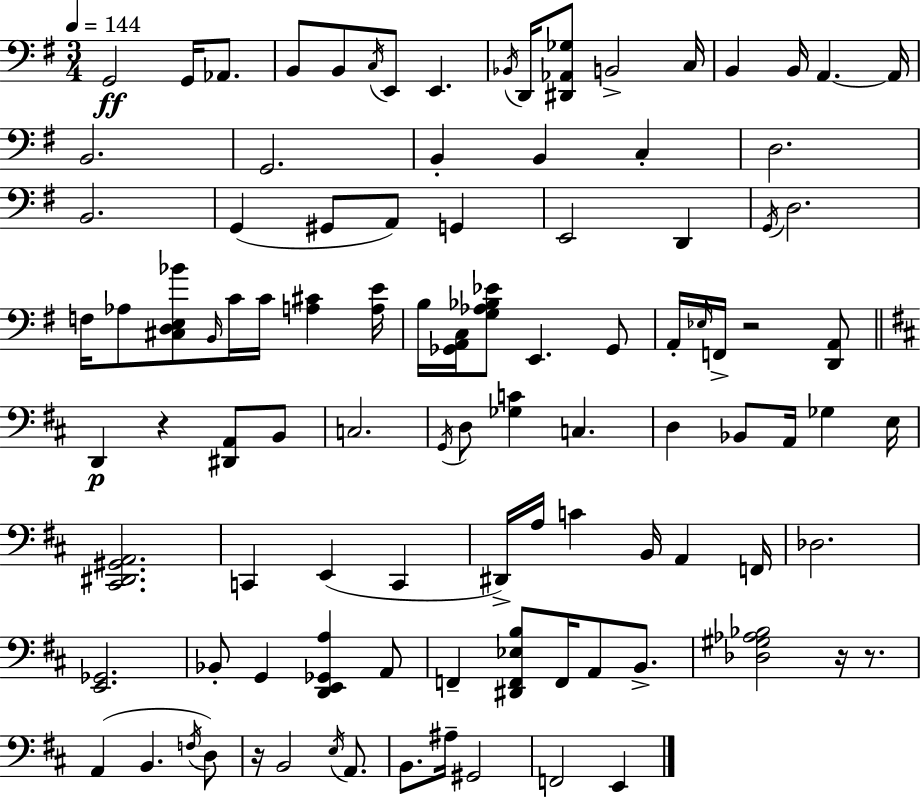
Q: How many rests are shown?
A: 5